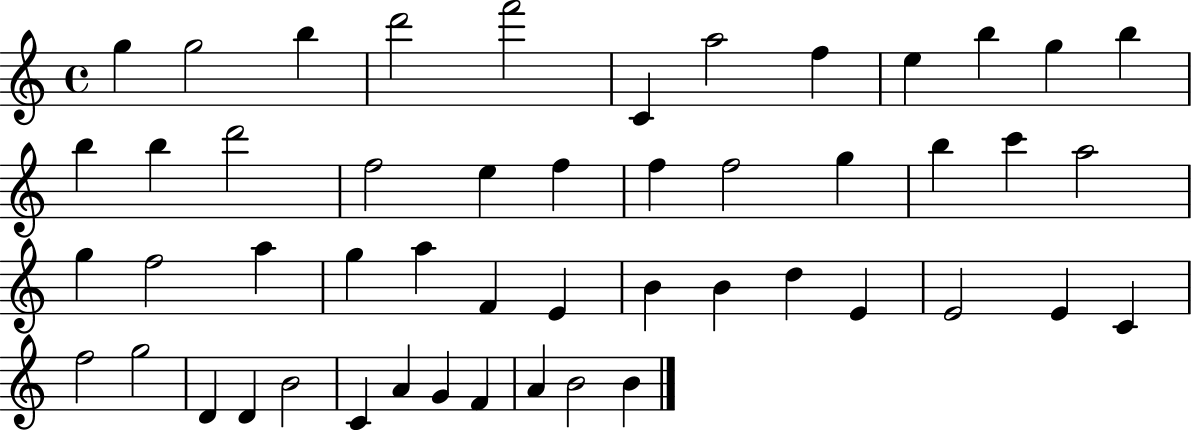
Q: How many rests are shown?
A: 0